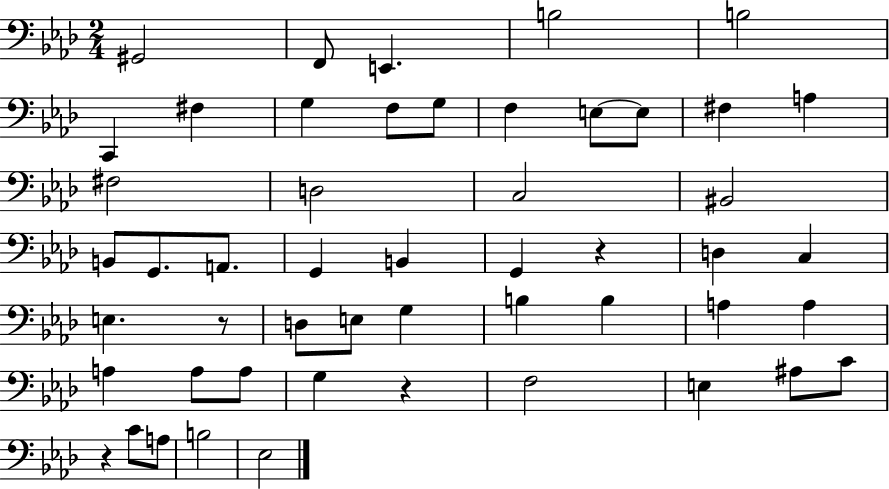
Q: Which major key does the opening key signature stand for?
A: Ab major